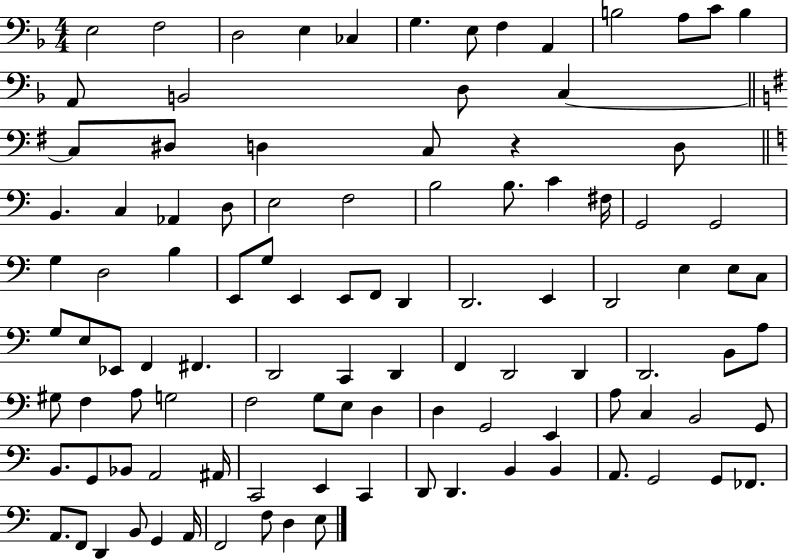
{
  \clef bass
  \numericTimeSignature
  \time 4/4
  \key f \major
  e2 f2 | d2 e4 ces4 | g4. e8 f4 a,4 | b2 a8 c'8 b4 | \break a,8 b,2 d8 c4~ | \bar "||" \break \key e \minor c8 dis8 d4 c8 r4 d8 | \bar "||" \break \key a \minor b,4. c4 aes,4 d8 | e2 f2 | b2 b8. c'4 fis16 | g,2 g,2 | \break g4 d2 b4 | e,8 g8 e,4 e,8 f,8 d,4 | d,2. e,4 | d,2 e4 e8 c8 | \break g8 e8 ees,8 f,4 fis,4. | d,2 c,4 d,4 | f,4 d,2 d,4 | d,2. b,8 a8 | \break gis8 f4 a8 g2 | f2 g8 e8 d4 | d4 g,2 e,4 | a8 c4 b,2 g,8 | \break b,8. g,8 bes,8 a,2 ais,16 | c,2 e,4 c,4 | d,8 d,4. b,4 b,4 | a,8. g,2 g,8 fes,8. | \break a,8. f,8 d,4 b,8 g,4 a,16 | f,2 f8 d4 e8 | \bar "|."
}